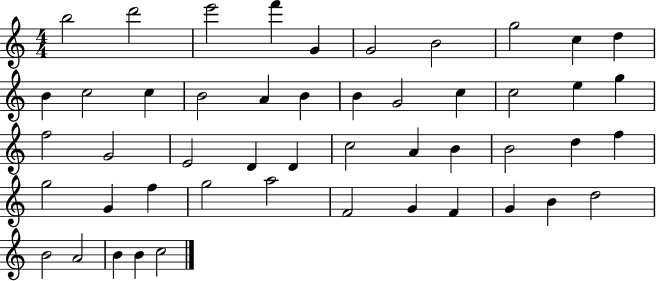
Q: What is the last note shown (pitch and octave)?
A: C5